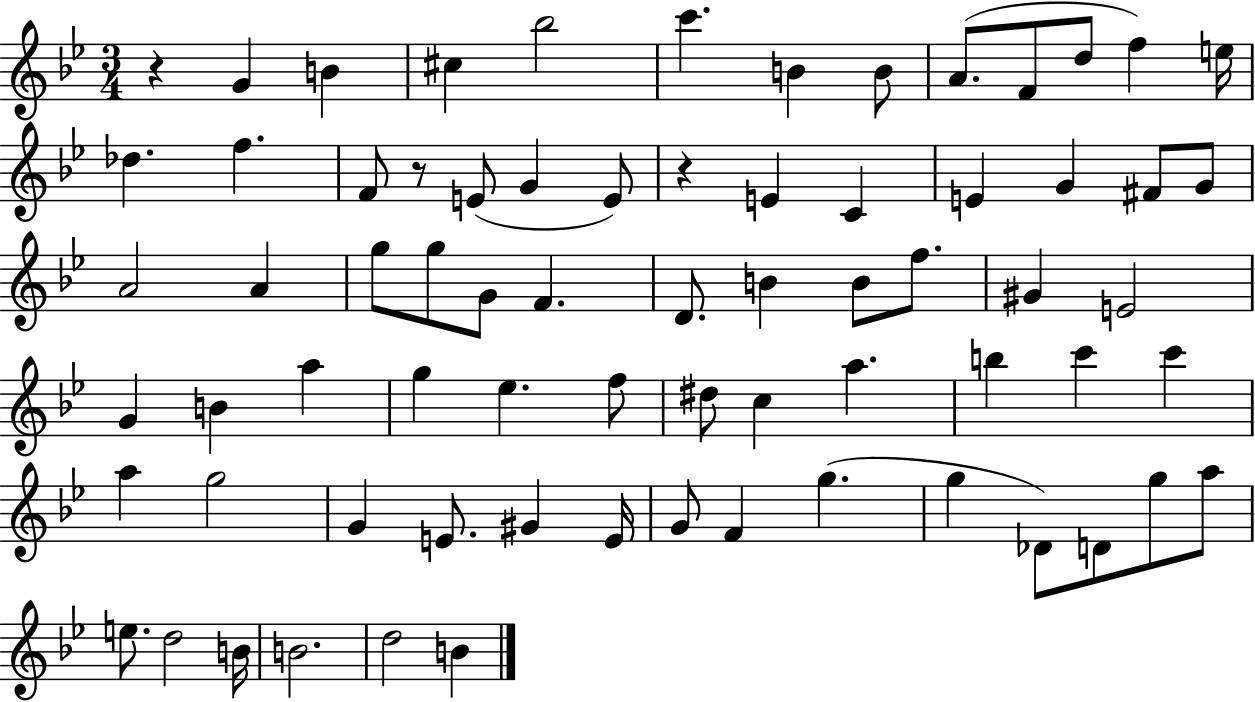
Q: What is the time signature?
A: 3/4